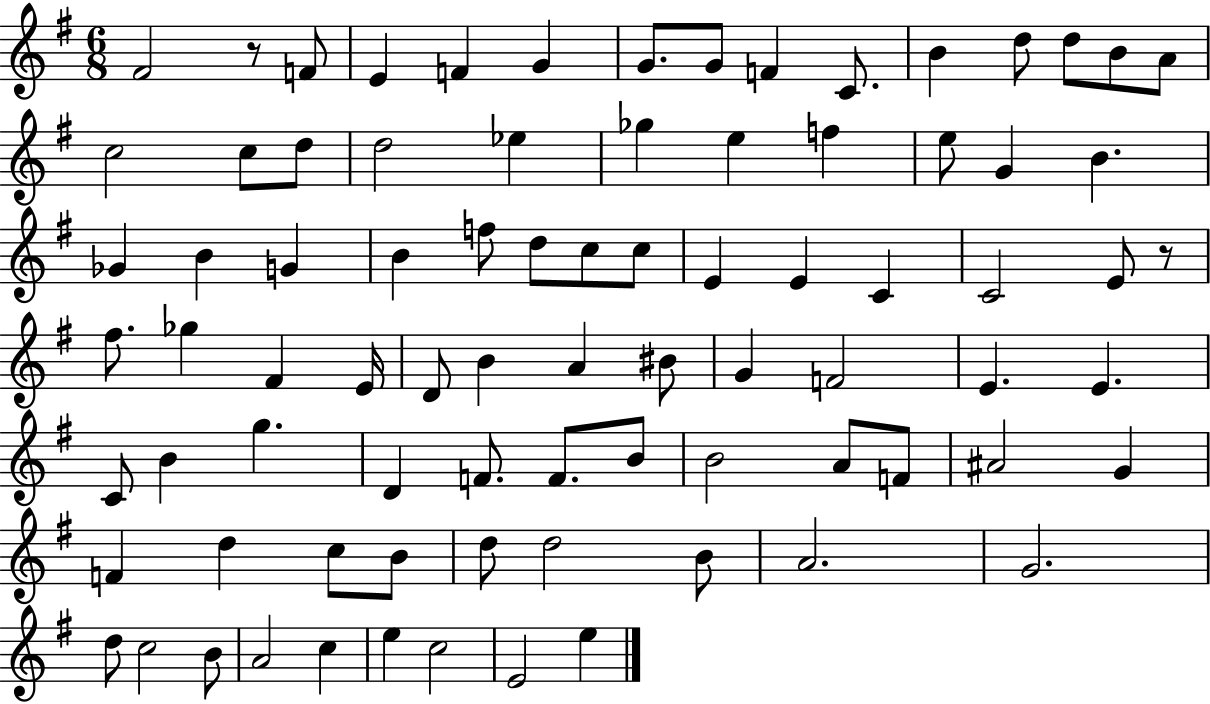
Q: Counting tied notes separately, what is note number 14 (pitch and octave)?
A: A4